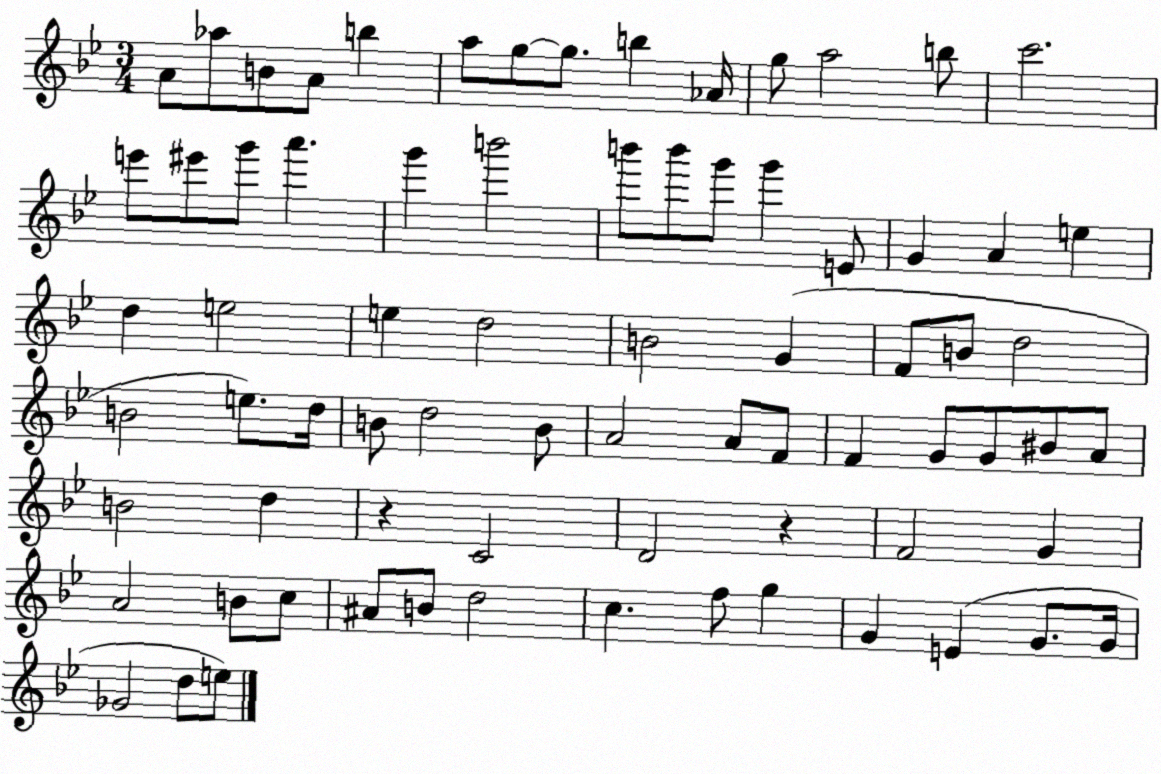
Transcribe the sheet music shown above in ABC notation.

X:1
T:
M:3/4
L:1/8
K:Bb
A _a =B =A =b2 | a g- g3/2 =b2 _A/2 | g a4 =b | c'6 |
=e' ^e' g' a'3 | g'2 =b'4 | =b' =b' g' g'2 =E | G2 A2 =e2 |
d2 =e4 | =e2 d4 | =B4 (G2 | F =B d4 |
=B4 =e3/2) d/2 | =B d4 =B | A4 A F | F2 G G ^B A |
=B4 d2 | z2 C4 | D4 z2 | F4 G2 |
A4 =B c | ^A =B d4 | c3 f g2 | G2 (=E2 G3/2 G/2 |
_G4 d =e) |]